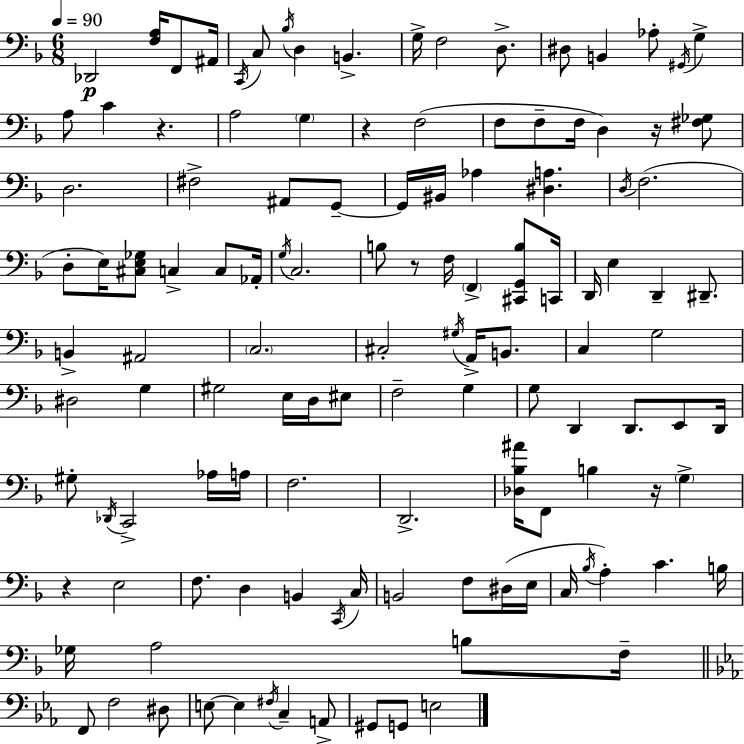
Db2/h [F3,A3]/s F2/e A#2/s {C2/s} C3/e {Bb3/s} D3/q B2/q. G3/s F3/h D3/e. D#3/e B2/q Ab3/e {G#2/s} G3/q A3/e C4/q R/q. A3/h G3/q R/q F3/h F3/e F3/e F3/s D3/q R/s [F#3,Gb3]/e D3/h. F#3/h A#2/e G2/e G2/s B#2/s Ab3/q [D#3,A3]/q. {D3/s} F3/h. D3/e E3/s [C#3,E3,Gb3]/e C3/q C3/e Ab2/s {G3/s} C3/h. B3/e R/e F3/s F2/q [C#2,G2,B3]/e C2/s D2/s E3/q D2/q D#2/e. B2/q A#2/h C3/h. C#3/h {G#3/s} A2/s B2/e. C3/q G3/h D#3/h G3/q G#3/h E3/s D3/s E#3/e F3/h G3/q G3/e D2/q D2/e. E2/e D2/s G#3/e {Db2/s} C2/h Ab3/s A3/s F3/h. D2/h. [Db3,Bb3,A#4]/s F2/e B3/q R/s G3/q R/q E3/h F3/e. D3/q B2/q {C2/s} C3/s B2/h F3/e D#3/s E3/s C3/s {Bb3/s} A3/q C4/q. B3/s Gb3/s A3/h B3/e F3/s F2/e F3/h D#3/e E3/e E3/q {F#3/s} C3/q A2/e G#2/e G2/e E3/h